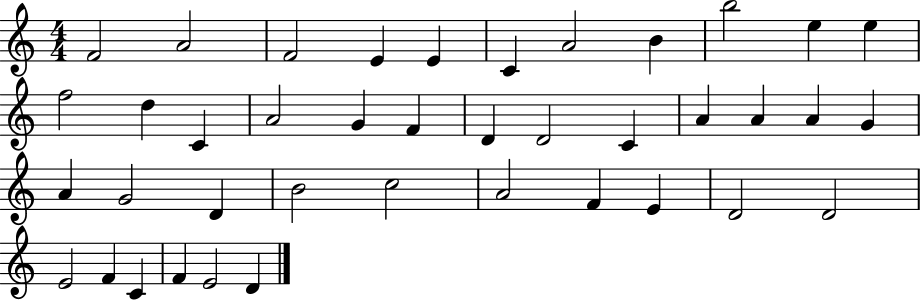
{
  \clef treble
  \numericTimeSignature
  \time 4/4
  \key c \major
  f'2 a'2 | f'2 e'4 e'4 | c'4 a'2 b'4 | b''2 e''4 e''4 | \break f''2 d''4 c'4 | a'2 g'4 f'4 | d'4 d'2 c'4 | a'4 a'4 a'4 g'4 | \break a'4 g'2 d'4 | b'2 c''2 | a'2 f'4 e'4 | d'2 d'2 | \break e'2 f'4 c'4 | f'4 e'2 d'4 | \bar "|."
}